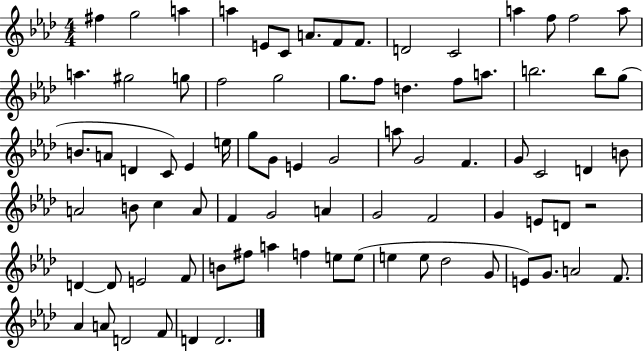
{
  \clef treble
  \numericTimeSignature
  \time 4/4
  \key aes \major
  fis''4 g''2 a''4 | a''4 e'8 c'8 a'8. f'8 f'8. | d'2 c'2 | a''4 f''8 f''2 a''8 | \break a''4. gis''2 g''8 | f''2 g''2 | g''8. f''8 d''4. f''8 a''8. | b''2. b''8 g''8( | \break b'8. a'8 d'4 c'8) ees'4 e''16 | g''8 g'8 e'4 g'2 | a''8 g'2 f'4. | g'8 c'2 d'4 b'8 | \break a'2 b'8 c''4 a'8 | f'4 g'2 a'4 | g'2 f'2 | g'4 e'8 d'8 r2 | \break d'4~ d'8 e'2 f'8 | b'8 fis''8 a''4 f''4 e''8 e''8( | e''4 e''8 des''2 g'8 | e'8) g'8. a'2 f'8. | \break aes'4 a'8 d'2 f'8 | d'4 d'2. | \bar "|."
}